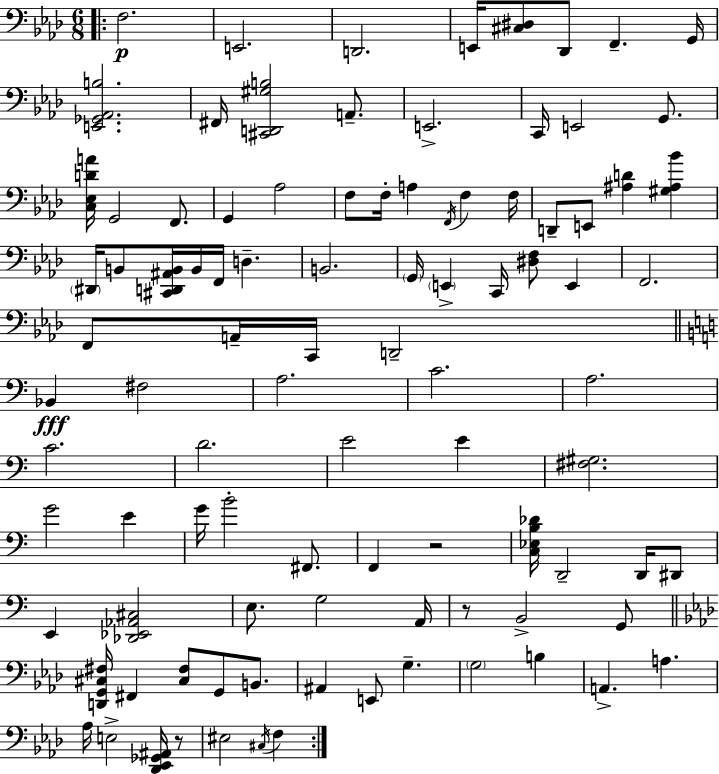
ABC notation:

X:1
T:
M:6/8
L:1/8
K:Fm clef=bass
|: !p!F,6 | =E,,6 | =D,,6 | =E,,/2 [^C,^D,] _D,, !tenuto!F,,3 G,,/2 |
[=E,,_G,,A,,=B,]6 | ^F,,/2 [^C,,=D,,^G,=B,]4 !tenuto!=A,,3/2 | !accent!=E,,6 | C,,/2 =E,,4 G,,3/2 |
[C,E,=D=A]/2 G,,4 F,,3/2 | G,,2 A,4 | F, .F,/2 =A,2 {/F,,/2} F,2 F,/2 | !tenuto!=D,, =E,, [^A,=D]2 [^G,^A,B]2 |
^D,,/2 =B,, [^C,,=D,,^A,,=B,,]/2 =B,,/2 F,,/2 !tenuto!=D,3 | =B,,6 | G,,/2 !accent!=E,,2 C,,/2 [^D,F,] =E,,2 | F,,6 |
F,, !tenuto!=A,,/2 C,,/2 !tenuto!=D,,4 ||
K:C clef=bass
!fff!_B,,2 ^F,4 | A,6 | C6 | A,6 |
C6 | D6 | E4 E2 | [^F,^G,]6 |
G4 E2 | G/2 .B4 ^F,,3/2 | F,,2 z4 | [C,_E,B,_D]/2 !tenuto!=D,,4 =D,,/2 ^D,, |
E,,2 [_D,,_E,,_A,,^C,]4 | E,3/2 G,4 A,,/2 | z !accent!B,,4 G,, ||
K:Fm clef=bass
[=D,,G,,^C,^F,]/2 ^F,,2 [^C,^F,] G,, =B,,3/2 | ^A,,2 =E,, !tenuto!G,3 | G,4 =B,2 | !accent!=A,,3 =A,3 |
A,/2 !accent!=E,4 [D,,_E,,_G,,^A,,]/2 z | ^E,4 {/^C,/2} F,2 :|